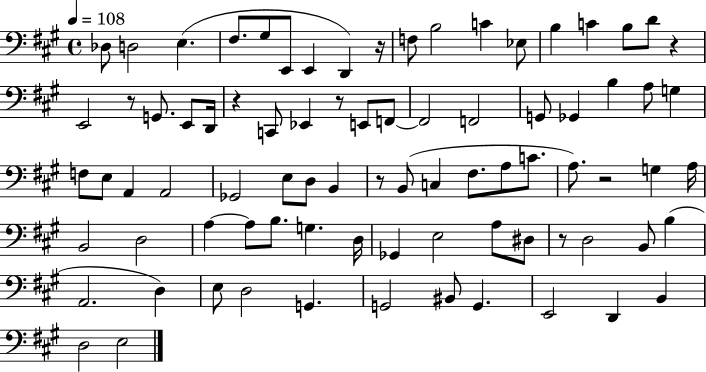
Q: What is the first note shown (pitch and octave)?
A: Db3